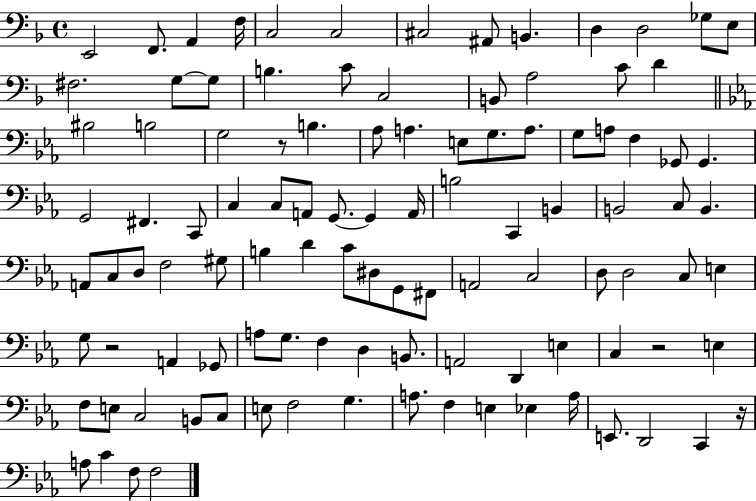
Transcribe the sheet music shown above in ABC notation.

X:1
T:
M:C
L:1/8
K:F clef=bass
E,,4 F,,3/2 A,,2 F,/2 | C,4 C,4 | ^C,4 ^A,, =B,,3 | D,2 D,4 _G, E, |
^F,6 G,- G, | =B,3 C C,4 | =B,, A,4 C D2 ||
K:Eb clef=bass
^B,4 =B,4 | G,4 z =B,3 | A, =A,3 =E, G,3/2 =A,3/2 | G, =A, F,2 _G,, _G,,3 |
G,,4 ^F,,3 C,, | C,2 C, =A,, G,,3/2- G,,2 =A,,/2 | =B,4 C,,2 =B,,2 | =B,,4 C, =B,,3 |
=A,, C, D, F,4 ^G, | =B,2 D2 C ^D, G,, ^F,, | =A,,4 C,4 | D, D,4 C, =E,2 |
G, z4 =A,,2 _G,, | =A, G,3/2 F,2 D,2 =B,,3/2 | =A,,4 D,,2 =E,2 | C,2 z4 =E,2 |
F, =E, C,4 =B,, C, | =E, F,4 G,3 | =A,3/2 F,2 =E,2 _E,2 =A,/2 | =E,,3/2 D,,4 C,,2 z/2 |
=A, C2 F, F,4 |]